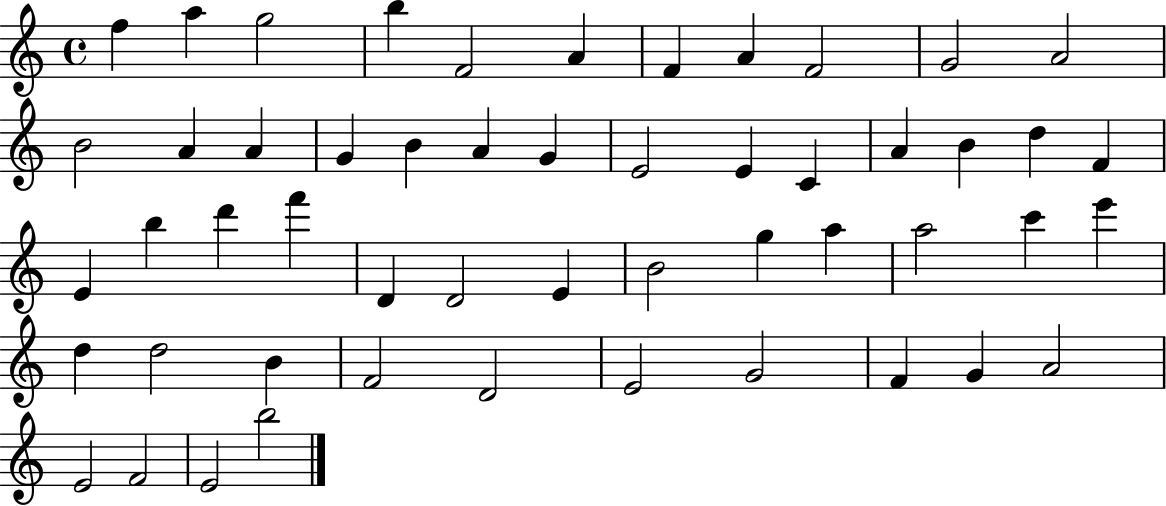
X:1
T:
M:C
L:1/8
K:C
f2 a2 g4 | b2 F4 A2 | F2 A2 F4 | G4 A4 |
B4 A2 A2 | G2 B2 A2 G2 | E4 E2 C2 | A2 B2 d2 F2 |
E2 b2 d'2 f'2 | D2 D4 E2 | B4 g2 a2 | a4 c'2 e'2 |
d2 d4 B2 | F4 D4 | E4 G4 | F2 G2 A4 |
E4 F4 | E4 b4 |]